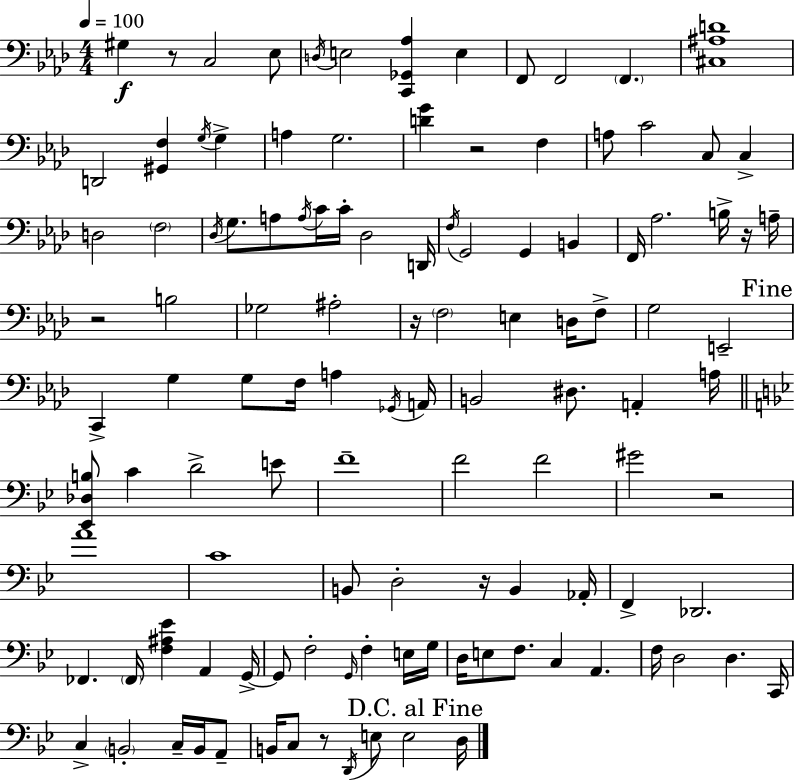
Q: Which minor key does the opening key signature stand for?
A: F minor